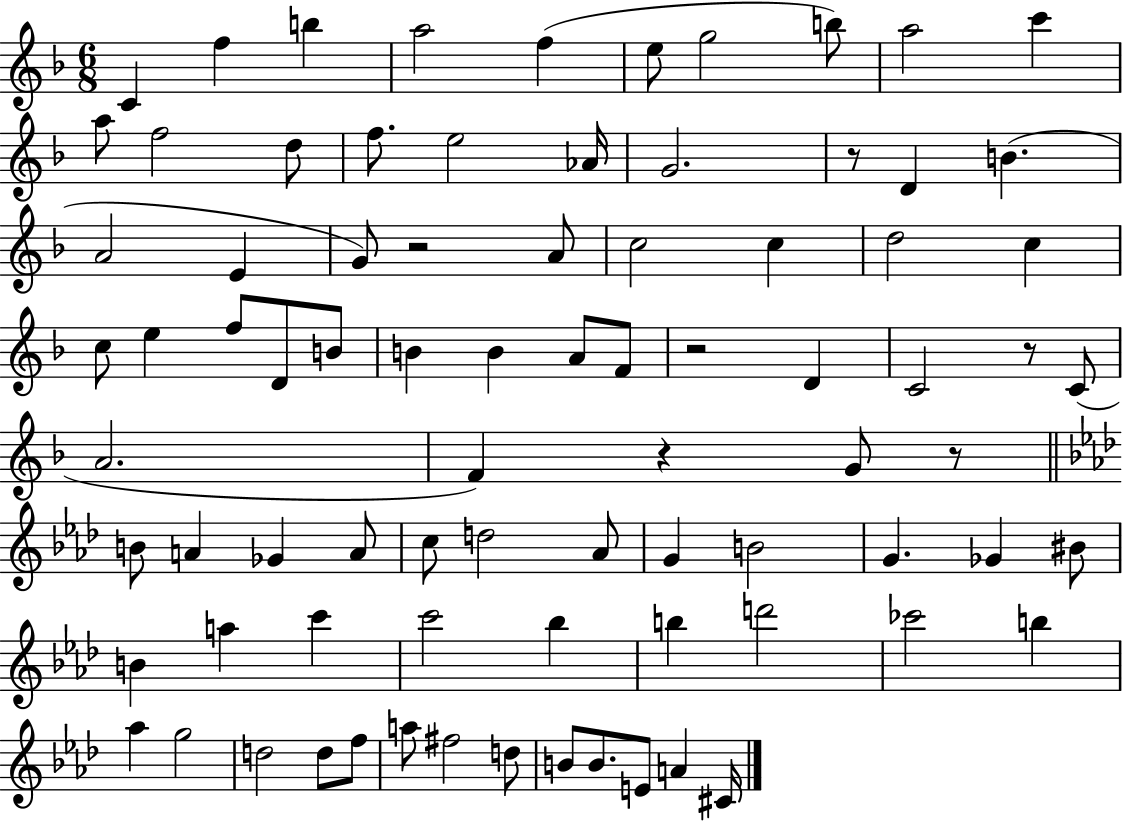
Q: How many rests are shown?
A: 6